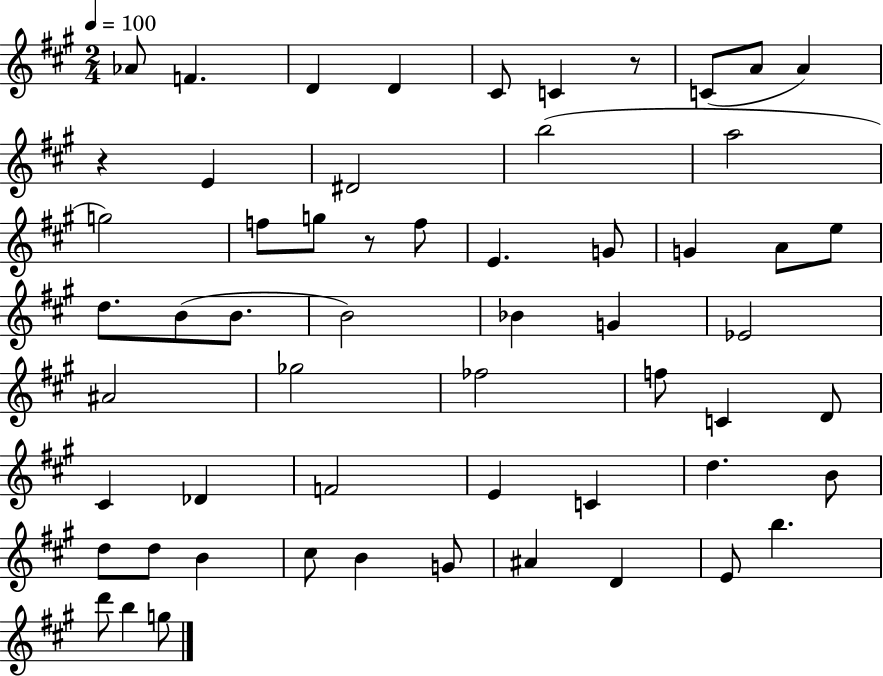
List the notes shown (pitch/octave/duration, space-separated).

Ab4/e F4/q. D4/q D4/q C#4/e C4/q R/e C4/e A4/e A4/q R/q E4/q D#4/h B5/h A5/h G5/h F5/e G5/e R/e F5/e E4/q. G4/e G4/q A4/e E5/e D5/e. B4/e B4/e. B4/h Bb4/q G4/q Eb4/h A#4/h Gb5/h Fb5/h F5/e C4/q D4/e C#4/q Db4/q F4/h E4/q C4/q D5/q. B4/e D5/e D5/e B4/q C#5/e B4/q G4/e A#4/q D4/q E4/e B5/q. D6/e B5/q G5/e